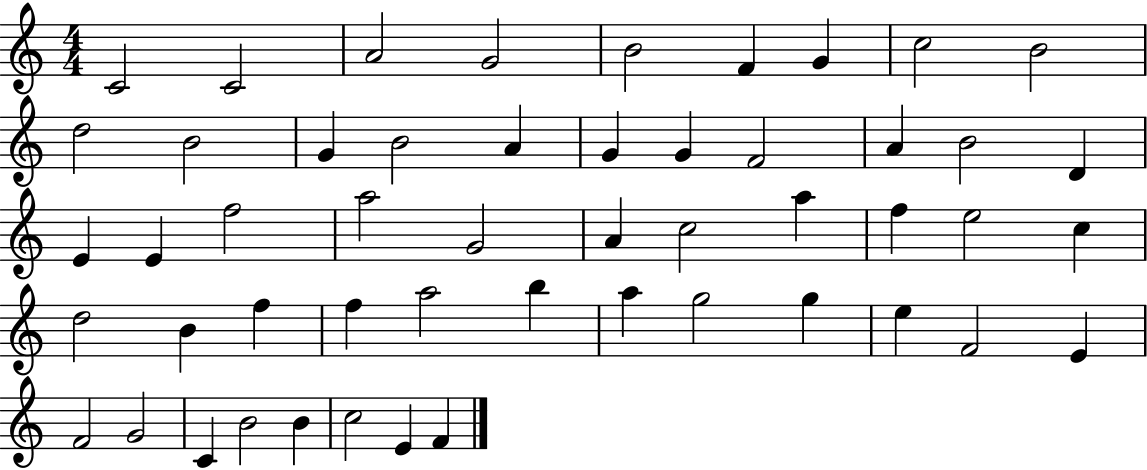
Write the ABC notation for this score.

X:1
T:
M:4/4
L:1/8
K:C
C4 C4 | A4 G4 | B4 F2 G2 | c4 B4 |
d4 B4 | G2 B4 A2 | G2 G2 F4 | A2 B4 D2 |
E2 E2 f4 | a4 G4 | A2 c4 a2 | f2 e4 c2 |
d4 B2 f2 | f2 a4 b2 | a2 g4 g2 | e2 F4 E2 |
F4 G4 | C2 B4 B2 | c4 E2 F2 |]